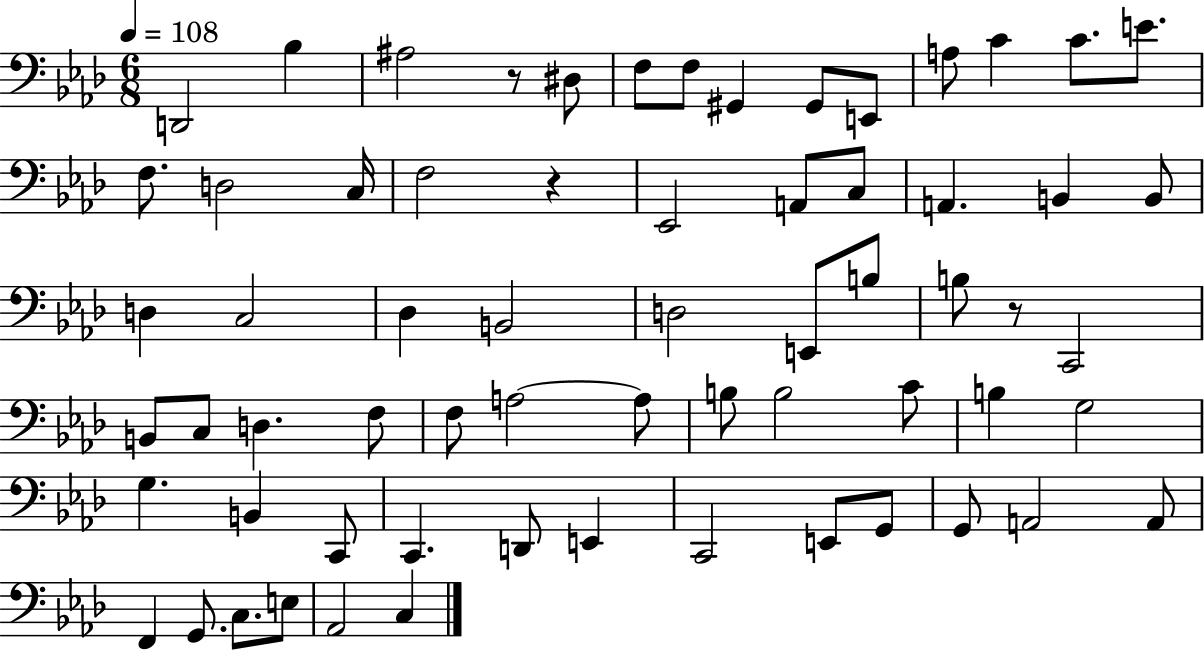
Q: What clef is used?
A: bass